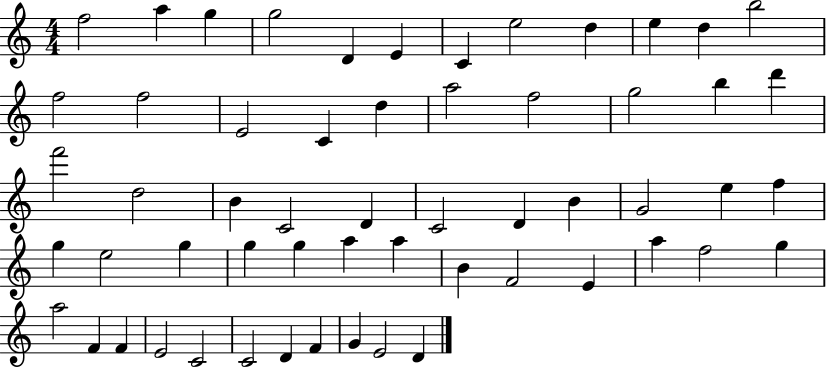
{
  \clef treble
  \numericTimeSignature
  \time 4/4
  \key c \major
  f''2 a''4 g''4 | g''2 d'4 e'4 | c'4 e''2 d''4 | e''4 d''4 b''2 | \break f''2 f''2 | e'2 c'4 d''4 | a''2 f''2 | g''2 b''4 d'''4 | \break f'''2 d''2 | b'4 c'2 d'4 | c'2 d'4 b'4 | g'2 e''4 f''4 | \break g''4 e''2 g''4 | g''4 g''4 a''4 a''4 | b'4 f'2 e'4 | a''4 f''2 g''4 | \break a''2 f'4 f'4 | e'2 c'2 | c'2 d'4 f'4 | g'4 e'2 d'4 | \break \bar "|."
}